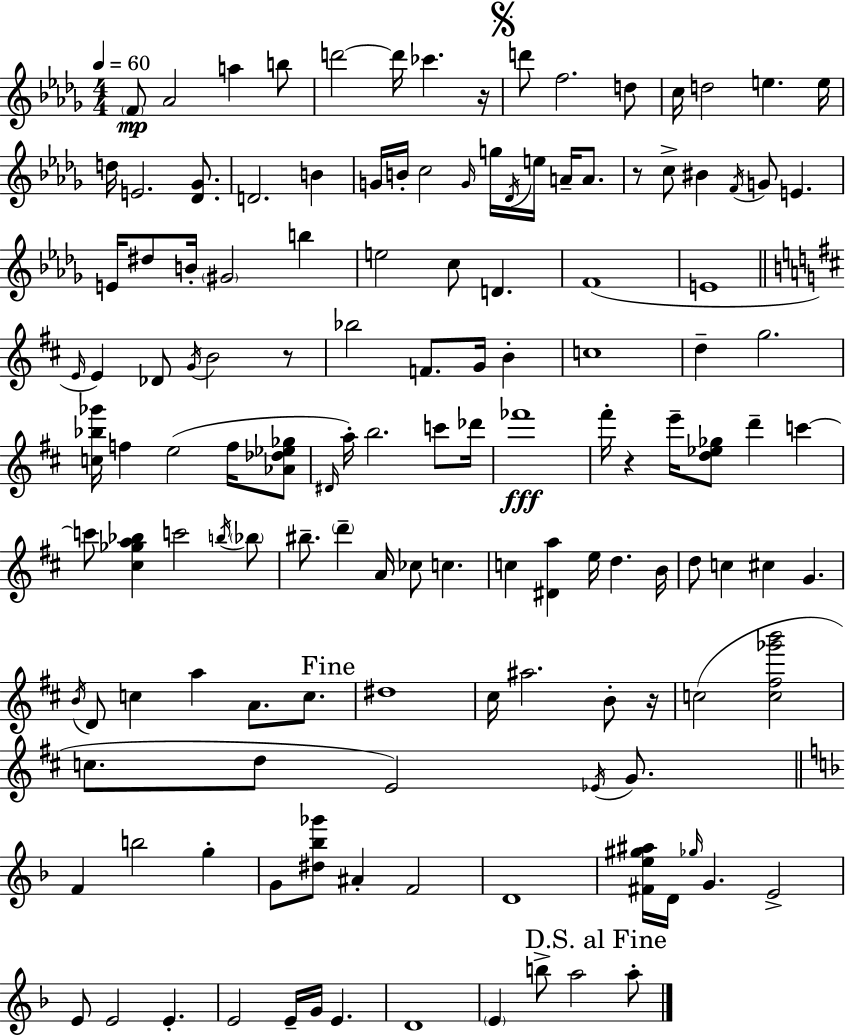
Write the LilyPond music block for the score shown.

{
  \clef treble
  \numericTimeSignature
  \time 4/4
  \key bes \minor
  \tempo 4 = 60
  \parenthesize f'8\mp aes'2 a''4 b''8 | d'''2~ d'''16 ces'''4. r16 | \mark \markup { \musicglyph "scripts.segno" } d'''8 f''2. d''8 | c''16 d''2 e''4. e''16 | \break d''16 e'2. <des' ges'>8. | d'2. b'4 | g'16 b'16-. c''2 \grace { g'16 } g''16 \acciaccatura { des'16 } e''16 a'16-- a'8. | r8 c''8-> bis'4 \acciaccatura { f'16 } g'8 e'4. | \break e'16 dis''8 b'16-. \parenthesize gis'2 b''4 | e''2 c''8 d'4. | f'1( | e'1 | \break \bar "||" \break \key d \major \grace { e'16 } e'4) des'8 \acciaccatura { g'16 } b'2 r8 | bes''2 f'8. g'16 b'4-. | c''1 | d''4-- g''2. | \break <c'' bes'' ges'''>16 f''4 e''2( f''16 <aes' des'' ees'' ges''>8 | \grace { dis'16 }) a''16-. b''2. c'''8 des'''16 | fes'''1\fff | fis'''16-. r4 e'''16-- <d'' ees'' ges''>8 d'''4-- c'''4~ | \break c'''8 <cis'' ges'' a'' bes''>4 c'''2 \acciaccatura { b''16 } \parenthesize bes''8 | bis''8.-- \parenthesize d'''4-- a'16 ces''8 c''4. | c''4 <dis' a''>4 e''16 d''4. b'16 | d''8 c''4 cis''4 g'4. | \break \acciaccatura { b'16 } d'8 c''4 a''4 a'8. c''8. | \once \override Score.RehearsalMark.break-visibility = #begin-of-line-invisible \once \override Score.RehearsalMark.self-alignment-X = #RIGHT \mark "Fine" dis''1 | cis''16 ais''2. b'8-. r16 | c''2( <c'' fis'' ges''' b'''>2 | \break c''8. d''8 e'2) \acciaccatura { ees'16 } g'8. | \bar "||" \break \key f \major f'4 b''2 g''4-. | g'8 <dis'' bes'' ges'''>8 ais'4-. f'2 | d'1 | <fis' e'' gis'' ais''>16 d'16 \grace { ges''16 } g'4. e'2-> | \break e'8 e'2 e'4.-. | e'2 e'16-- g'16 e'4. | d'1 | \parenthesize e'4 b''8-> a''2 a''8-. | \break \once \override Score.RehearsalMark.break-visibility = #begin-of-line-invisible \once \override Score.RehearsalMark.self-alignment-X = #RIGHT \mark "D.S. al Fine" \bar "|."
}